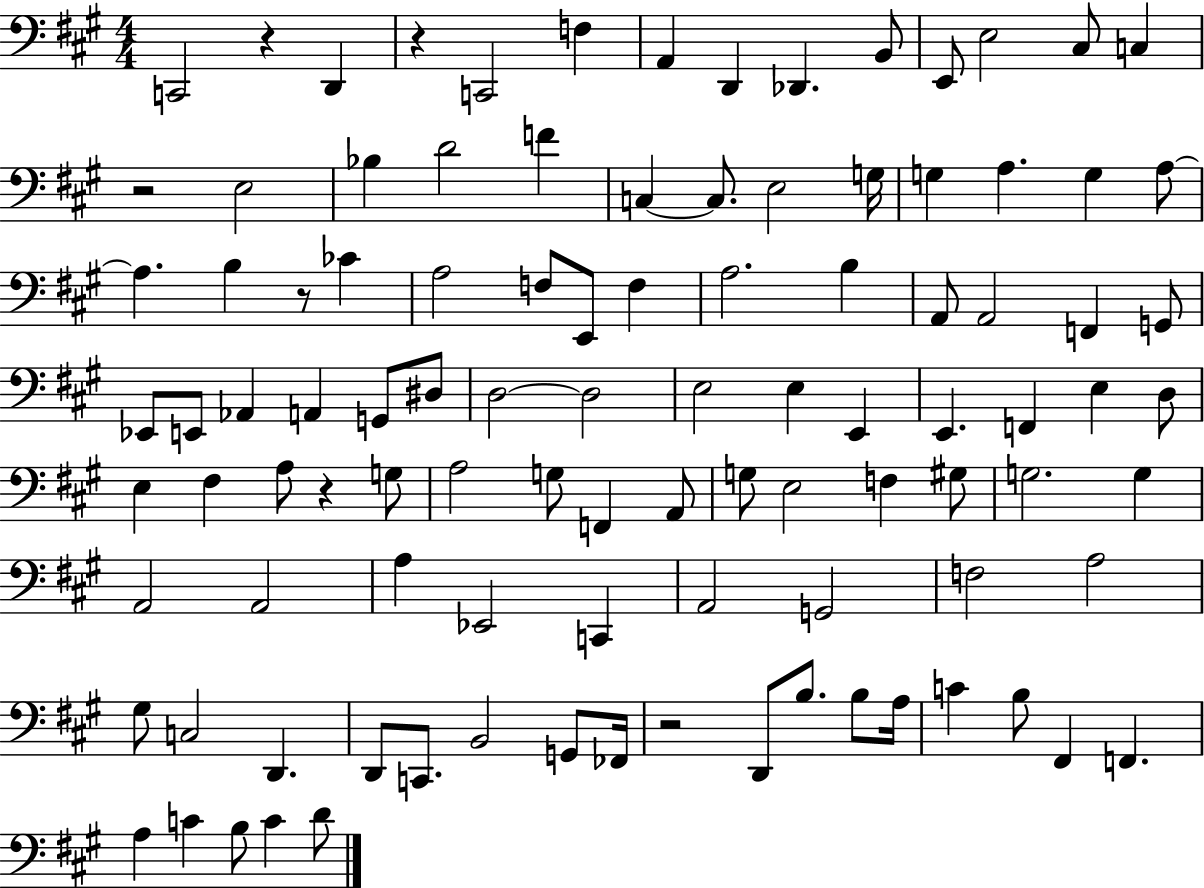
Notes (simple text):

C2/h R/q D2/q R/q C2/h F3/q A2/q D2/q Db2/q. B2/e E2/e E3/h C#3/e C3/q R/h E3/h Bb3/q D4/h F4/q C3/q C3/e. E3/h G3/s G3/q A3/q. G3/q A3/e A3/q. B3/q R/e Cb4/q A3/h F3/e E2/e F3/q A3/h. B3/q A2/e A2/h F2/q G2/e Eb2/e E2/e Ab2/q A2/q G2/e D#3/e D3/h D3/h E3/h E3/q E2/q E2/q. F2/q E3/q D3/e E3/q F#3/q A3/e R/q G3/e A3/h G3/e F2/q A2/e G3/e E3/h F3/q G#3/e G3/h. G3/q A2/h A2/h A3/q Eb2/h C2/q A2/h G2/h F3/h A3/h G#3/e C3/h D2/q. D2/e C2/e. B2/h G2/e Fb2/s R/h D2/e B3/e. B3/e A3/s C4/q B3/e F#2/q F2/q. A3/q C4/q B3/e C4/q D4/e